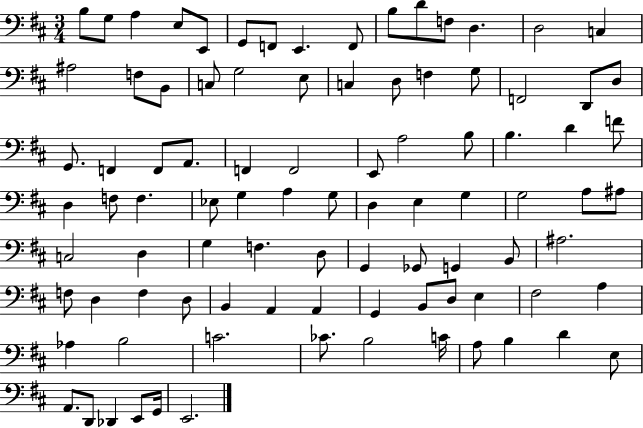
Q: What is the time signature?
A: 3/4